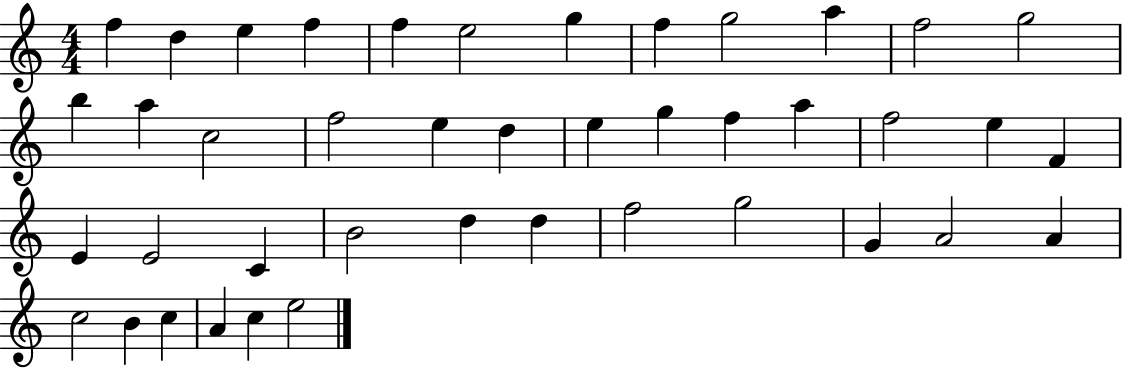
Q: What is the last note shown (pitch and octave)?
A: E5